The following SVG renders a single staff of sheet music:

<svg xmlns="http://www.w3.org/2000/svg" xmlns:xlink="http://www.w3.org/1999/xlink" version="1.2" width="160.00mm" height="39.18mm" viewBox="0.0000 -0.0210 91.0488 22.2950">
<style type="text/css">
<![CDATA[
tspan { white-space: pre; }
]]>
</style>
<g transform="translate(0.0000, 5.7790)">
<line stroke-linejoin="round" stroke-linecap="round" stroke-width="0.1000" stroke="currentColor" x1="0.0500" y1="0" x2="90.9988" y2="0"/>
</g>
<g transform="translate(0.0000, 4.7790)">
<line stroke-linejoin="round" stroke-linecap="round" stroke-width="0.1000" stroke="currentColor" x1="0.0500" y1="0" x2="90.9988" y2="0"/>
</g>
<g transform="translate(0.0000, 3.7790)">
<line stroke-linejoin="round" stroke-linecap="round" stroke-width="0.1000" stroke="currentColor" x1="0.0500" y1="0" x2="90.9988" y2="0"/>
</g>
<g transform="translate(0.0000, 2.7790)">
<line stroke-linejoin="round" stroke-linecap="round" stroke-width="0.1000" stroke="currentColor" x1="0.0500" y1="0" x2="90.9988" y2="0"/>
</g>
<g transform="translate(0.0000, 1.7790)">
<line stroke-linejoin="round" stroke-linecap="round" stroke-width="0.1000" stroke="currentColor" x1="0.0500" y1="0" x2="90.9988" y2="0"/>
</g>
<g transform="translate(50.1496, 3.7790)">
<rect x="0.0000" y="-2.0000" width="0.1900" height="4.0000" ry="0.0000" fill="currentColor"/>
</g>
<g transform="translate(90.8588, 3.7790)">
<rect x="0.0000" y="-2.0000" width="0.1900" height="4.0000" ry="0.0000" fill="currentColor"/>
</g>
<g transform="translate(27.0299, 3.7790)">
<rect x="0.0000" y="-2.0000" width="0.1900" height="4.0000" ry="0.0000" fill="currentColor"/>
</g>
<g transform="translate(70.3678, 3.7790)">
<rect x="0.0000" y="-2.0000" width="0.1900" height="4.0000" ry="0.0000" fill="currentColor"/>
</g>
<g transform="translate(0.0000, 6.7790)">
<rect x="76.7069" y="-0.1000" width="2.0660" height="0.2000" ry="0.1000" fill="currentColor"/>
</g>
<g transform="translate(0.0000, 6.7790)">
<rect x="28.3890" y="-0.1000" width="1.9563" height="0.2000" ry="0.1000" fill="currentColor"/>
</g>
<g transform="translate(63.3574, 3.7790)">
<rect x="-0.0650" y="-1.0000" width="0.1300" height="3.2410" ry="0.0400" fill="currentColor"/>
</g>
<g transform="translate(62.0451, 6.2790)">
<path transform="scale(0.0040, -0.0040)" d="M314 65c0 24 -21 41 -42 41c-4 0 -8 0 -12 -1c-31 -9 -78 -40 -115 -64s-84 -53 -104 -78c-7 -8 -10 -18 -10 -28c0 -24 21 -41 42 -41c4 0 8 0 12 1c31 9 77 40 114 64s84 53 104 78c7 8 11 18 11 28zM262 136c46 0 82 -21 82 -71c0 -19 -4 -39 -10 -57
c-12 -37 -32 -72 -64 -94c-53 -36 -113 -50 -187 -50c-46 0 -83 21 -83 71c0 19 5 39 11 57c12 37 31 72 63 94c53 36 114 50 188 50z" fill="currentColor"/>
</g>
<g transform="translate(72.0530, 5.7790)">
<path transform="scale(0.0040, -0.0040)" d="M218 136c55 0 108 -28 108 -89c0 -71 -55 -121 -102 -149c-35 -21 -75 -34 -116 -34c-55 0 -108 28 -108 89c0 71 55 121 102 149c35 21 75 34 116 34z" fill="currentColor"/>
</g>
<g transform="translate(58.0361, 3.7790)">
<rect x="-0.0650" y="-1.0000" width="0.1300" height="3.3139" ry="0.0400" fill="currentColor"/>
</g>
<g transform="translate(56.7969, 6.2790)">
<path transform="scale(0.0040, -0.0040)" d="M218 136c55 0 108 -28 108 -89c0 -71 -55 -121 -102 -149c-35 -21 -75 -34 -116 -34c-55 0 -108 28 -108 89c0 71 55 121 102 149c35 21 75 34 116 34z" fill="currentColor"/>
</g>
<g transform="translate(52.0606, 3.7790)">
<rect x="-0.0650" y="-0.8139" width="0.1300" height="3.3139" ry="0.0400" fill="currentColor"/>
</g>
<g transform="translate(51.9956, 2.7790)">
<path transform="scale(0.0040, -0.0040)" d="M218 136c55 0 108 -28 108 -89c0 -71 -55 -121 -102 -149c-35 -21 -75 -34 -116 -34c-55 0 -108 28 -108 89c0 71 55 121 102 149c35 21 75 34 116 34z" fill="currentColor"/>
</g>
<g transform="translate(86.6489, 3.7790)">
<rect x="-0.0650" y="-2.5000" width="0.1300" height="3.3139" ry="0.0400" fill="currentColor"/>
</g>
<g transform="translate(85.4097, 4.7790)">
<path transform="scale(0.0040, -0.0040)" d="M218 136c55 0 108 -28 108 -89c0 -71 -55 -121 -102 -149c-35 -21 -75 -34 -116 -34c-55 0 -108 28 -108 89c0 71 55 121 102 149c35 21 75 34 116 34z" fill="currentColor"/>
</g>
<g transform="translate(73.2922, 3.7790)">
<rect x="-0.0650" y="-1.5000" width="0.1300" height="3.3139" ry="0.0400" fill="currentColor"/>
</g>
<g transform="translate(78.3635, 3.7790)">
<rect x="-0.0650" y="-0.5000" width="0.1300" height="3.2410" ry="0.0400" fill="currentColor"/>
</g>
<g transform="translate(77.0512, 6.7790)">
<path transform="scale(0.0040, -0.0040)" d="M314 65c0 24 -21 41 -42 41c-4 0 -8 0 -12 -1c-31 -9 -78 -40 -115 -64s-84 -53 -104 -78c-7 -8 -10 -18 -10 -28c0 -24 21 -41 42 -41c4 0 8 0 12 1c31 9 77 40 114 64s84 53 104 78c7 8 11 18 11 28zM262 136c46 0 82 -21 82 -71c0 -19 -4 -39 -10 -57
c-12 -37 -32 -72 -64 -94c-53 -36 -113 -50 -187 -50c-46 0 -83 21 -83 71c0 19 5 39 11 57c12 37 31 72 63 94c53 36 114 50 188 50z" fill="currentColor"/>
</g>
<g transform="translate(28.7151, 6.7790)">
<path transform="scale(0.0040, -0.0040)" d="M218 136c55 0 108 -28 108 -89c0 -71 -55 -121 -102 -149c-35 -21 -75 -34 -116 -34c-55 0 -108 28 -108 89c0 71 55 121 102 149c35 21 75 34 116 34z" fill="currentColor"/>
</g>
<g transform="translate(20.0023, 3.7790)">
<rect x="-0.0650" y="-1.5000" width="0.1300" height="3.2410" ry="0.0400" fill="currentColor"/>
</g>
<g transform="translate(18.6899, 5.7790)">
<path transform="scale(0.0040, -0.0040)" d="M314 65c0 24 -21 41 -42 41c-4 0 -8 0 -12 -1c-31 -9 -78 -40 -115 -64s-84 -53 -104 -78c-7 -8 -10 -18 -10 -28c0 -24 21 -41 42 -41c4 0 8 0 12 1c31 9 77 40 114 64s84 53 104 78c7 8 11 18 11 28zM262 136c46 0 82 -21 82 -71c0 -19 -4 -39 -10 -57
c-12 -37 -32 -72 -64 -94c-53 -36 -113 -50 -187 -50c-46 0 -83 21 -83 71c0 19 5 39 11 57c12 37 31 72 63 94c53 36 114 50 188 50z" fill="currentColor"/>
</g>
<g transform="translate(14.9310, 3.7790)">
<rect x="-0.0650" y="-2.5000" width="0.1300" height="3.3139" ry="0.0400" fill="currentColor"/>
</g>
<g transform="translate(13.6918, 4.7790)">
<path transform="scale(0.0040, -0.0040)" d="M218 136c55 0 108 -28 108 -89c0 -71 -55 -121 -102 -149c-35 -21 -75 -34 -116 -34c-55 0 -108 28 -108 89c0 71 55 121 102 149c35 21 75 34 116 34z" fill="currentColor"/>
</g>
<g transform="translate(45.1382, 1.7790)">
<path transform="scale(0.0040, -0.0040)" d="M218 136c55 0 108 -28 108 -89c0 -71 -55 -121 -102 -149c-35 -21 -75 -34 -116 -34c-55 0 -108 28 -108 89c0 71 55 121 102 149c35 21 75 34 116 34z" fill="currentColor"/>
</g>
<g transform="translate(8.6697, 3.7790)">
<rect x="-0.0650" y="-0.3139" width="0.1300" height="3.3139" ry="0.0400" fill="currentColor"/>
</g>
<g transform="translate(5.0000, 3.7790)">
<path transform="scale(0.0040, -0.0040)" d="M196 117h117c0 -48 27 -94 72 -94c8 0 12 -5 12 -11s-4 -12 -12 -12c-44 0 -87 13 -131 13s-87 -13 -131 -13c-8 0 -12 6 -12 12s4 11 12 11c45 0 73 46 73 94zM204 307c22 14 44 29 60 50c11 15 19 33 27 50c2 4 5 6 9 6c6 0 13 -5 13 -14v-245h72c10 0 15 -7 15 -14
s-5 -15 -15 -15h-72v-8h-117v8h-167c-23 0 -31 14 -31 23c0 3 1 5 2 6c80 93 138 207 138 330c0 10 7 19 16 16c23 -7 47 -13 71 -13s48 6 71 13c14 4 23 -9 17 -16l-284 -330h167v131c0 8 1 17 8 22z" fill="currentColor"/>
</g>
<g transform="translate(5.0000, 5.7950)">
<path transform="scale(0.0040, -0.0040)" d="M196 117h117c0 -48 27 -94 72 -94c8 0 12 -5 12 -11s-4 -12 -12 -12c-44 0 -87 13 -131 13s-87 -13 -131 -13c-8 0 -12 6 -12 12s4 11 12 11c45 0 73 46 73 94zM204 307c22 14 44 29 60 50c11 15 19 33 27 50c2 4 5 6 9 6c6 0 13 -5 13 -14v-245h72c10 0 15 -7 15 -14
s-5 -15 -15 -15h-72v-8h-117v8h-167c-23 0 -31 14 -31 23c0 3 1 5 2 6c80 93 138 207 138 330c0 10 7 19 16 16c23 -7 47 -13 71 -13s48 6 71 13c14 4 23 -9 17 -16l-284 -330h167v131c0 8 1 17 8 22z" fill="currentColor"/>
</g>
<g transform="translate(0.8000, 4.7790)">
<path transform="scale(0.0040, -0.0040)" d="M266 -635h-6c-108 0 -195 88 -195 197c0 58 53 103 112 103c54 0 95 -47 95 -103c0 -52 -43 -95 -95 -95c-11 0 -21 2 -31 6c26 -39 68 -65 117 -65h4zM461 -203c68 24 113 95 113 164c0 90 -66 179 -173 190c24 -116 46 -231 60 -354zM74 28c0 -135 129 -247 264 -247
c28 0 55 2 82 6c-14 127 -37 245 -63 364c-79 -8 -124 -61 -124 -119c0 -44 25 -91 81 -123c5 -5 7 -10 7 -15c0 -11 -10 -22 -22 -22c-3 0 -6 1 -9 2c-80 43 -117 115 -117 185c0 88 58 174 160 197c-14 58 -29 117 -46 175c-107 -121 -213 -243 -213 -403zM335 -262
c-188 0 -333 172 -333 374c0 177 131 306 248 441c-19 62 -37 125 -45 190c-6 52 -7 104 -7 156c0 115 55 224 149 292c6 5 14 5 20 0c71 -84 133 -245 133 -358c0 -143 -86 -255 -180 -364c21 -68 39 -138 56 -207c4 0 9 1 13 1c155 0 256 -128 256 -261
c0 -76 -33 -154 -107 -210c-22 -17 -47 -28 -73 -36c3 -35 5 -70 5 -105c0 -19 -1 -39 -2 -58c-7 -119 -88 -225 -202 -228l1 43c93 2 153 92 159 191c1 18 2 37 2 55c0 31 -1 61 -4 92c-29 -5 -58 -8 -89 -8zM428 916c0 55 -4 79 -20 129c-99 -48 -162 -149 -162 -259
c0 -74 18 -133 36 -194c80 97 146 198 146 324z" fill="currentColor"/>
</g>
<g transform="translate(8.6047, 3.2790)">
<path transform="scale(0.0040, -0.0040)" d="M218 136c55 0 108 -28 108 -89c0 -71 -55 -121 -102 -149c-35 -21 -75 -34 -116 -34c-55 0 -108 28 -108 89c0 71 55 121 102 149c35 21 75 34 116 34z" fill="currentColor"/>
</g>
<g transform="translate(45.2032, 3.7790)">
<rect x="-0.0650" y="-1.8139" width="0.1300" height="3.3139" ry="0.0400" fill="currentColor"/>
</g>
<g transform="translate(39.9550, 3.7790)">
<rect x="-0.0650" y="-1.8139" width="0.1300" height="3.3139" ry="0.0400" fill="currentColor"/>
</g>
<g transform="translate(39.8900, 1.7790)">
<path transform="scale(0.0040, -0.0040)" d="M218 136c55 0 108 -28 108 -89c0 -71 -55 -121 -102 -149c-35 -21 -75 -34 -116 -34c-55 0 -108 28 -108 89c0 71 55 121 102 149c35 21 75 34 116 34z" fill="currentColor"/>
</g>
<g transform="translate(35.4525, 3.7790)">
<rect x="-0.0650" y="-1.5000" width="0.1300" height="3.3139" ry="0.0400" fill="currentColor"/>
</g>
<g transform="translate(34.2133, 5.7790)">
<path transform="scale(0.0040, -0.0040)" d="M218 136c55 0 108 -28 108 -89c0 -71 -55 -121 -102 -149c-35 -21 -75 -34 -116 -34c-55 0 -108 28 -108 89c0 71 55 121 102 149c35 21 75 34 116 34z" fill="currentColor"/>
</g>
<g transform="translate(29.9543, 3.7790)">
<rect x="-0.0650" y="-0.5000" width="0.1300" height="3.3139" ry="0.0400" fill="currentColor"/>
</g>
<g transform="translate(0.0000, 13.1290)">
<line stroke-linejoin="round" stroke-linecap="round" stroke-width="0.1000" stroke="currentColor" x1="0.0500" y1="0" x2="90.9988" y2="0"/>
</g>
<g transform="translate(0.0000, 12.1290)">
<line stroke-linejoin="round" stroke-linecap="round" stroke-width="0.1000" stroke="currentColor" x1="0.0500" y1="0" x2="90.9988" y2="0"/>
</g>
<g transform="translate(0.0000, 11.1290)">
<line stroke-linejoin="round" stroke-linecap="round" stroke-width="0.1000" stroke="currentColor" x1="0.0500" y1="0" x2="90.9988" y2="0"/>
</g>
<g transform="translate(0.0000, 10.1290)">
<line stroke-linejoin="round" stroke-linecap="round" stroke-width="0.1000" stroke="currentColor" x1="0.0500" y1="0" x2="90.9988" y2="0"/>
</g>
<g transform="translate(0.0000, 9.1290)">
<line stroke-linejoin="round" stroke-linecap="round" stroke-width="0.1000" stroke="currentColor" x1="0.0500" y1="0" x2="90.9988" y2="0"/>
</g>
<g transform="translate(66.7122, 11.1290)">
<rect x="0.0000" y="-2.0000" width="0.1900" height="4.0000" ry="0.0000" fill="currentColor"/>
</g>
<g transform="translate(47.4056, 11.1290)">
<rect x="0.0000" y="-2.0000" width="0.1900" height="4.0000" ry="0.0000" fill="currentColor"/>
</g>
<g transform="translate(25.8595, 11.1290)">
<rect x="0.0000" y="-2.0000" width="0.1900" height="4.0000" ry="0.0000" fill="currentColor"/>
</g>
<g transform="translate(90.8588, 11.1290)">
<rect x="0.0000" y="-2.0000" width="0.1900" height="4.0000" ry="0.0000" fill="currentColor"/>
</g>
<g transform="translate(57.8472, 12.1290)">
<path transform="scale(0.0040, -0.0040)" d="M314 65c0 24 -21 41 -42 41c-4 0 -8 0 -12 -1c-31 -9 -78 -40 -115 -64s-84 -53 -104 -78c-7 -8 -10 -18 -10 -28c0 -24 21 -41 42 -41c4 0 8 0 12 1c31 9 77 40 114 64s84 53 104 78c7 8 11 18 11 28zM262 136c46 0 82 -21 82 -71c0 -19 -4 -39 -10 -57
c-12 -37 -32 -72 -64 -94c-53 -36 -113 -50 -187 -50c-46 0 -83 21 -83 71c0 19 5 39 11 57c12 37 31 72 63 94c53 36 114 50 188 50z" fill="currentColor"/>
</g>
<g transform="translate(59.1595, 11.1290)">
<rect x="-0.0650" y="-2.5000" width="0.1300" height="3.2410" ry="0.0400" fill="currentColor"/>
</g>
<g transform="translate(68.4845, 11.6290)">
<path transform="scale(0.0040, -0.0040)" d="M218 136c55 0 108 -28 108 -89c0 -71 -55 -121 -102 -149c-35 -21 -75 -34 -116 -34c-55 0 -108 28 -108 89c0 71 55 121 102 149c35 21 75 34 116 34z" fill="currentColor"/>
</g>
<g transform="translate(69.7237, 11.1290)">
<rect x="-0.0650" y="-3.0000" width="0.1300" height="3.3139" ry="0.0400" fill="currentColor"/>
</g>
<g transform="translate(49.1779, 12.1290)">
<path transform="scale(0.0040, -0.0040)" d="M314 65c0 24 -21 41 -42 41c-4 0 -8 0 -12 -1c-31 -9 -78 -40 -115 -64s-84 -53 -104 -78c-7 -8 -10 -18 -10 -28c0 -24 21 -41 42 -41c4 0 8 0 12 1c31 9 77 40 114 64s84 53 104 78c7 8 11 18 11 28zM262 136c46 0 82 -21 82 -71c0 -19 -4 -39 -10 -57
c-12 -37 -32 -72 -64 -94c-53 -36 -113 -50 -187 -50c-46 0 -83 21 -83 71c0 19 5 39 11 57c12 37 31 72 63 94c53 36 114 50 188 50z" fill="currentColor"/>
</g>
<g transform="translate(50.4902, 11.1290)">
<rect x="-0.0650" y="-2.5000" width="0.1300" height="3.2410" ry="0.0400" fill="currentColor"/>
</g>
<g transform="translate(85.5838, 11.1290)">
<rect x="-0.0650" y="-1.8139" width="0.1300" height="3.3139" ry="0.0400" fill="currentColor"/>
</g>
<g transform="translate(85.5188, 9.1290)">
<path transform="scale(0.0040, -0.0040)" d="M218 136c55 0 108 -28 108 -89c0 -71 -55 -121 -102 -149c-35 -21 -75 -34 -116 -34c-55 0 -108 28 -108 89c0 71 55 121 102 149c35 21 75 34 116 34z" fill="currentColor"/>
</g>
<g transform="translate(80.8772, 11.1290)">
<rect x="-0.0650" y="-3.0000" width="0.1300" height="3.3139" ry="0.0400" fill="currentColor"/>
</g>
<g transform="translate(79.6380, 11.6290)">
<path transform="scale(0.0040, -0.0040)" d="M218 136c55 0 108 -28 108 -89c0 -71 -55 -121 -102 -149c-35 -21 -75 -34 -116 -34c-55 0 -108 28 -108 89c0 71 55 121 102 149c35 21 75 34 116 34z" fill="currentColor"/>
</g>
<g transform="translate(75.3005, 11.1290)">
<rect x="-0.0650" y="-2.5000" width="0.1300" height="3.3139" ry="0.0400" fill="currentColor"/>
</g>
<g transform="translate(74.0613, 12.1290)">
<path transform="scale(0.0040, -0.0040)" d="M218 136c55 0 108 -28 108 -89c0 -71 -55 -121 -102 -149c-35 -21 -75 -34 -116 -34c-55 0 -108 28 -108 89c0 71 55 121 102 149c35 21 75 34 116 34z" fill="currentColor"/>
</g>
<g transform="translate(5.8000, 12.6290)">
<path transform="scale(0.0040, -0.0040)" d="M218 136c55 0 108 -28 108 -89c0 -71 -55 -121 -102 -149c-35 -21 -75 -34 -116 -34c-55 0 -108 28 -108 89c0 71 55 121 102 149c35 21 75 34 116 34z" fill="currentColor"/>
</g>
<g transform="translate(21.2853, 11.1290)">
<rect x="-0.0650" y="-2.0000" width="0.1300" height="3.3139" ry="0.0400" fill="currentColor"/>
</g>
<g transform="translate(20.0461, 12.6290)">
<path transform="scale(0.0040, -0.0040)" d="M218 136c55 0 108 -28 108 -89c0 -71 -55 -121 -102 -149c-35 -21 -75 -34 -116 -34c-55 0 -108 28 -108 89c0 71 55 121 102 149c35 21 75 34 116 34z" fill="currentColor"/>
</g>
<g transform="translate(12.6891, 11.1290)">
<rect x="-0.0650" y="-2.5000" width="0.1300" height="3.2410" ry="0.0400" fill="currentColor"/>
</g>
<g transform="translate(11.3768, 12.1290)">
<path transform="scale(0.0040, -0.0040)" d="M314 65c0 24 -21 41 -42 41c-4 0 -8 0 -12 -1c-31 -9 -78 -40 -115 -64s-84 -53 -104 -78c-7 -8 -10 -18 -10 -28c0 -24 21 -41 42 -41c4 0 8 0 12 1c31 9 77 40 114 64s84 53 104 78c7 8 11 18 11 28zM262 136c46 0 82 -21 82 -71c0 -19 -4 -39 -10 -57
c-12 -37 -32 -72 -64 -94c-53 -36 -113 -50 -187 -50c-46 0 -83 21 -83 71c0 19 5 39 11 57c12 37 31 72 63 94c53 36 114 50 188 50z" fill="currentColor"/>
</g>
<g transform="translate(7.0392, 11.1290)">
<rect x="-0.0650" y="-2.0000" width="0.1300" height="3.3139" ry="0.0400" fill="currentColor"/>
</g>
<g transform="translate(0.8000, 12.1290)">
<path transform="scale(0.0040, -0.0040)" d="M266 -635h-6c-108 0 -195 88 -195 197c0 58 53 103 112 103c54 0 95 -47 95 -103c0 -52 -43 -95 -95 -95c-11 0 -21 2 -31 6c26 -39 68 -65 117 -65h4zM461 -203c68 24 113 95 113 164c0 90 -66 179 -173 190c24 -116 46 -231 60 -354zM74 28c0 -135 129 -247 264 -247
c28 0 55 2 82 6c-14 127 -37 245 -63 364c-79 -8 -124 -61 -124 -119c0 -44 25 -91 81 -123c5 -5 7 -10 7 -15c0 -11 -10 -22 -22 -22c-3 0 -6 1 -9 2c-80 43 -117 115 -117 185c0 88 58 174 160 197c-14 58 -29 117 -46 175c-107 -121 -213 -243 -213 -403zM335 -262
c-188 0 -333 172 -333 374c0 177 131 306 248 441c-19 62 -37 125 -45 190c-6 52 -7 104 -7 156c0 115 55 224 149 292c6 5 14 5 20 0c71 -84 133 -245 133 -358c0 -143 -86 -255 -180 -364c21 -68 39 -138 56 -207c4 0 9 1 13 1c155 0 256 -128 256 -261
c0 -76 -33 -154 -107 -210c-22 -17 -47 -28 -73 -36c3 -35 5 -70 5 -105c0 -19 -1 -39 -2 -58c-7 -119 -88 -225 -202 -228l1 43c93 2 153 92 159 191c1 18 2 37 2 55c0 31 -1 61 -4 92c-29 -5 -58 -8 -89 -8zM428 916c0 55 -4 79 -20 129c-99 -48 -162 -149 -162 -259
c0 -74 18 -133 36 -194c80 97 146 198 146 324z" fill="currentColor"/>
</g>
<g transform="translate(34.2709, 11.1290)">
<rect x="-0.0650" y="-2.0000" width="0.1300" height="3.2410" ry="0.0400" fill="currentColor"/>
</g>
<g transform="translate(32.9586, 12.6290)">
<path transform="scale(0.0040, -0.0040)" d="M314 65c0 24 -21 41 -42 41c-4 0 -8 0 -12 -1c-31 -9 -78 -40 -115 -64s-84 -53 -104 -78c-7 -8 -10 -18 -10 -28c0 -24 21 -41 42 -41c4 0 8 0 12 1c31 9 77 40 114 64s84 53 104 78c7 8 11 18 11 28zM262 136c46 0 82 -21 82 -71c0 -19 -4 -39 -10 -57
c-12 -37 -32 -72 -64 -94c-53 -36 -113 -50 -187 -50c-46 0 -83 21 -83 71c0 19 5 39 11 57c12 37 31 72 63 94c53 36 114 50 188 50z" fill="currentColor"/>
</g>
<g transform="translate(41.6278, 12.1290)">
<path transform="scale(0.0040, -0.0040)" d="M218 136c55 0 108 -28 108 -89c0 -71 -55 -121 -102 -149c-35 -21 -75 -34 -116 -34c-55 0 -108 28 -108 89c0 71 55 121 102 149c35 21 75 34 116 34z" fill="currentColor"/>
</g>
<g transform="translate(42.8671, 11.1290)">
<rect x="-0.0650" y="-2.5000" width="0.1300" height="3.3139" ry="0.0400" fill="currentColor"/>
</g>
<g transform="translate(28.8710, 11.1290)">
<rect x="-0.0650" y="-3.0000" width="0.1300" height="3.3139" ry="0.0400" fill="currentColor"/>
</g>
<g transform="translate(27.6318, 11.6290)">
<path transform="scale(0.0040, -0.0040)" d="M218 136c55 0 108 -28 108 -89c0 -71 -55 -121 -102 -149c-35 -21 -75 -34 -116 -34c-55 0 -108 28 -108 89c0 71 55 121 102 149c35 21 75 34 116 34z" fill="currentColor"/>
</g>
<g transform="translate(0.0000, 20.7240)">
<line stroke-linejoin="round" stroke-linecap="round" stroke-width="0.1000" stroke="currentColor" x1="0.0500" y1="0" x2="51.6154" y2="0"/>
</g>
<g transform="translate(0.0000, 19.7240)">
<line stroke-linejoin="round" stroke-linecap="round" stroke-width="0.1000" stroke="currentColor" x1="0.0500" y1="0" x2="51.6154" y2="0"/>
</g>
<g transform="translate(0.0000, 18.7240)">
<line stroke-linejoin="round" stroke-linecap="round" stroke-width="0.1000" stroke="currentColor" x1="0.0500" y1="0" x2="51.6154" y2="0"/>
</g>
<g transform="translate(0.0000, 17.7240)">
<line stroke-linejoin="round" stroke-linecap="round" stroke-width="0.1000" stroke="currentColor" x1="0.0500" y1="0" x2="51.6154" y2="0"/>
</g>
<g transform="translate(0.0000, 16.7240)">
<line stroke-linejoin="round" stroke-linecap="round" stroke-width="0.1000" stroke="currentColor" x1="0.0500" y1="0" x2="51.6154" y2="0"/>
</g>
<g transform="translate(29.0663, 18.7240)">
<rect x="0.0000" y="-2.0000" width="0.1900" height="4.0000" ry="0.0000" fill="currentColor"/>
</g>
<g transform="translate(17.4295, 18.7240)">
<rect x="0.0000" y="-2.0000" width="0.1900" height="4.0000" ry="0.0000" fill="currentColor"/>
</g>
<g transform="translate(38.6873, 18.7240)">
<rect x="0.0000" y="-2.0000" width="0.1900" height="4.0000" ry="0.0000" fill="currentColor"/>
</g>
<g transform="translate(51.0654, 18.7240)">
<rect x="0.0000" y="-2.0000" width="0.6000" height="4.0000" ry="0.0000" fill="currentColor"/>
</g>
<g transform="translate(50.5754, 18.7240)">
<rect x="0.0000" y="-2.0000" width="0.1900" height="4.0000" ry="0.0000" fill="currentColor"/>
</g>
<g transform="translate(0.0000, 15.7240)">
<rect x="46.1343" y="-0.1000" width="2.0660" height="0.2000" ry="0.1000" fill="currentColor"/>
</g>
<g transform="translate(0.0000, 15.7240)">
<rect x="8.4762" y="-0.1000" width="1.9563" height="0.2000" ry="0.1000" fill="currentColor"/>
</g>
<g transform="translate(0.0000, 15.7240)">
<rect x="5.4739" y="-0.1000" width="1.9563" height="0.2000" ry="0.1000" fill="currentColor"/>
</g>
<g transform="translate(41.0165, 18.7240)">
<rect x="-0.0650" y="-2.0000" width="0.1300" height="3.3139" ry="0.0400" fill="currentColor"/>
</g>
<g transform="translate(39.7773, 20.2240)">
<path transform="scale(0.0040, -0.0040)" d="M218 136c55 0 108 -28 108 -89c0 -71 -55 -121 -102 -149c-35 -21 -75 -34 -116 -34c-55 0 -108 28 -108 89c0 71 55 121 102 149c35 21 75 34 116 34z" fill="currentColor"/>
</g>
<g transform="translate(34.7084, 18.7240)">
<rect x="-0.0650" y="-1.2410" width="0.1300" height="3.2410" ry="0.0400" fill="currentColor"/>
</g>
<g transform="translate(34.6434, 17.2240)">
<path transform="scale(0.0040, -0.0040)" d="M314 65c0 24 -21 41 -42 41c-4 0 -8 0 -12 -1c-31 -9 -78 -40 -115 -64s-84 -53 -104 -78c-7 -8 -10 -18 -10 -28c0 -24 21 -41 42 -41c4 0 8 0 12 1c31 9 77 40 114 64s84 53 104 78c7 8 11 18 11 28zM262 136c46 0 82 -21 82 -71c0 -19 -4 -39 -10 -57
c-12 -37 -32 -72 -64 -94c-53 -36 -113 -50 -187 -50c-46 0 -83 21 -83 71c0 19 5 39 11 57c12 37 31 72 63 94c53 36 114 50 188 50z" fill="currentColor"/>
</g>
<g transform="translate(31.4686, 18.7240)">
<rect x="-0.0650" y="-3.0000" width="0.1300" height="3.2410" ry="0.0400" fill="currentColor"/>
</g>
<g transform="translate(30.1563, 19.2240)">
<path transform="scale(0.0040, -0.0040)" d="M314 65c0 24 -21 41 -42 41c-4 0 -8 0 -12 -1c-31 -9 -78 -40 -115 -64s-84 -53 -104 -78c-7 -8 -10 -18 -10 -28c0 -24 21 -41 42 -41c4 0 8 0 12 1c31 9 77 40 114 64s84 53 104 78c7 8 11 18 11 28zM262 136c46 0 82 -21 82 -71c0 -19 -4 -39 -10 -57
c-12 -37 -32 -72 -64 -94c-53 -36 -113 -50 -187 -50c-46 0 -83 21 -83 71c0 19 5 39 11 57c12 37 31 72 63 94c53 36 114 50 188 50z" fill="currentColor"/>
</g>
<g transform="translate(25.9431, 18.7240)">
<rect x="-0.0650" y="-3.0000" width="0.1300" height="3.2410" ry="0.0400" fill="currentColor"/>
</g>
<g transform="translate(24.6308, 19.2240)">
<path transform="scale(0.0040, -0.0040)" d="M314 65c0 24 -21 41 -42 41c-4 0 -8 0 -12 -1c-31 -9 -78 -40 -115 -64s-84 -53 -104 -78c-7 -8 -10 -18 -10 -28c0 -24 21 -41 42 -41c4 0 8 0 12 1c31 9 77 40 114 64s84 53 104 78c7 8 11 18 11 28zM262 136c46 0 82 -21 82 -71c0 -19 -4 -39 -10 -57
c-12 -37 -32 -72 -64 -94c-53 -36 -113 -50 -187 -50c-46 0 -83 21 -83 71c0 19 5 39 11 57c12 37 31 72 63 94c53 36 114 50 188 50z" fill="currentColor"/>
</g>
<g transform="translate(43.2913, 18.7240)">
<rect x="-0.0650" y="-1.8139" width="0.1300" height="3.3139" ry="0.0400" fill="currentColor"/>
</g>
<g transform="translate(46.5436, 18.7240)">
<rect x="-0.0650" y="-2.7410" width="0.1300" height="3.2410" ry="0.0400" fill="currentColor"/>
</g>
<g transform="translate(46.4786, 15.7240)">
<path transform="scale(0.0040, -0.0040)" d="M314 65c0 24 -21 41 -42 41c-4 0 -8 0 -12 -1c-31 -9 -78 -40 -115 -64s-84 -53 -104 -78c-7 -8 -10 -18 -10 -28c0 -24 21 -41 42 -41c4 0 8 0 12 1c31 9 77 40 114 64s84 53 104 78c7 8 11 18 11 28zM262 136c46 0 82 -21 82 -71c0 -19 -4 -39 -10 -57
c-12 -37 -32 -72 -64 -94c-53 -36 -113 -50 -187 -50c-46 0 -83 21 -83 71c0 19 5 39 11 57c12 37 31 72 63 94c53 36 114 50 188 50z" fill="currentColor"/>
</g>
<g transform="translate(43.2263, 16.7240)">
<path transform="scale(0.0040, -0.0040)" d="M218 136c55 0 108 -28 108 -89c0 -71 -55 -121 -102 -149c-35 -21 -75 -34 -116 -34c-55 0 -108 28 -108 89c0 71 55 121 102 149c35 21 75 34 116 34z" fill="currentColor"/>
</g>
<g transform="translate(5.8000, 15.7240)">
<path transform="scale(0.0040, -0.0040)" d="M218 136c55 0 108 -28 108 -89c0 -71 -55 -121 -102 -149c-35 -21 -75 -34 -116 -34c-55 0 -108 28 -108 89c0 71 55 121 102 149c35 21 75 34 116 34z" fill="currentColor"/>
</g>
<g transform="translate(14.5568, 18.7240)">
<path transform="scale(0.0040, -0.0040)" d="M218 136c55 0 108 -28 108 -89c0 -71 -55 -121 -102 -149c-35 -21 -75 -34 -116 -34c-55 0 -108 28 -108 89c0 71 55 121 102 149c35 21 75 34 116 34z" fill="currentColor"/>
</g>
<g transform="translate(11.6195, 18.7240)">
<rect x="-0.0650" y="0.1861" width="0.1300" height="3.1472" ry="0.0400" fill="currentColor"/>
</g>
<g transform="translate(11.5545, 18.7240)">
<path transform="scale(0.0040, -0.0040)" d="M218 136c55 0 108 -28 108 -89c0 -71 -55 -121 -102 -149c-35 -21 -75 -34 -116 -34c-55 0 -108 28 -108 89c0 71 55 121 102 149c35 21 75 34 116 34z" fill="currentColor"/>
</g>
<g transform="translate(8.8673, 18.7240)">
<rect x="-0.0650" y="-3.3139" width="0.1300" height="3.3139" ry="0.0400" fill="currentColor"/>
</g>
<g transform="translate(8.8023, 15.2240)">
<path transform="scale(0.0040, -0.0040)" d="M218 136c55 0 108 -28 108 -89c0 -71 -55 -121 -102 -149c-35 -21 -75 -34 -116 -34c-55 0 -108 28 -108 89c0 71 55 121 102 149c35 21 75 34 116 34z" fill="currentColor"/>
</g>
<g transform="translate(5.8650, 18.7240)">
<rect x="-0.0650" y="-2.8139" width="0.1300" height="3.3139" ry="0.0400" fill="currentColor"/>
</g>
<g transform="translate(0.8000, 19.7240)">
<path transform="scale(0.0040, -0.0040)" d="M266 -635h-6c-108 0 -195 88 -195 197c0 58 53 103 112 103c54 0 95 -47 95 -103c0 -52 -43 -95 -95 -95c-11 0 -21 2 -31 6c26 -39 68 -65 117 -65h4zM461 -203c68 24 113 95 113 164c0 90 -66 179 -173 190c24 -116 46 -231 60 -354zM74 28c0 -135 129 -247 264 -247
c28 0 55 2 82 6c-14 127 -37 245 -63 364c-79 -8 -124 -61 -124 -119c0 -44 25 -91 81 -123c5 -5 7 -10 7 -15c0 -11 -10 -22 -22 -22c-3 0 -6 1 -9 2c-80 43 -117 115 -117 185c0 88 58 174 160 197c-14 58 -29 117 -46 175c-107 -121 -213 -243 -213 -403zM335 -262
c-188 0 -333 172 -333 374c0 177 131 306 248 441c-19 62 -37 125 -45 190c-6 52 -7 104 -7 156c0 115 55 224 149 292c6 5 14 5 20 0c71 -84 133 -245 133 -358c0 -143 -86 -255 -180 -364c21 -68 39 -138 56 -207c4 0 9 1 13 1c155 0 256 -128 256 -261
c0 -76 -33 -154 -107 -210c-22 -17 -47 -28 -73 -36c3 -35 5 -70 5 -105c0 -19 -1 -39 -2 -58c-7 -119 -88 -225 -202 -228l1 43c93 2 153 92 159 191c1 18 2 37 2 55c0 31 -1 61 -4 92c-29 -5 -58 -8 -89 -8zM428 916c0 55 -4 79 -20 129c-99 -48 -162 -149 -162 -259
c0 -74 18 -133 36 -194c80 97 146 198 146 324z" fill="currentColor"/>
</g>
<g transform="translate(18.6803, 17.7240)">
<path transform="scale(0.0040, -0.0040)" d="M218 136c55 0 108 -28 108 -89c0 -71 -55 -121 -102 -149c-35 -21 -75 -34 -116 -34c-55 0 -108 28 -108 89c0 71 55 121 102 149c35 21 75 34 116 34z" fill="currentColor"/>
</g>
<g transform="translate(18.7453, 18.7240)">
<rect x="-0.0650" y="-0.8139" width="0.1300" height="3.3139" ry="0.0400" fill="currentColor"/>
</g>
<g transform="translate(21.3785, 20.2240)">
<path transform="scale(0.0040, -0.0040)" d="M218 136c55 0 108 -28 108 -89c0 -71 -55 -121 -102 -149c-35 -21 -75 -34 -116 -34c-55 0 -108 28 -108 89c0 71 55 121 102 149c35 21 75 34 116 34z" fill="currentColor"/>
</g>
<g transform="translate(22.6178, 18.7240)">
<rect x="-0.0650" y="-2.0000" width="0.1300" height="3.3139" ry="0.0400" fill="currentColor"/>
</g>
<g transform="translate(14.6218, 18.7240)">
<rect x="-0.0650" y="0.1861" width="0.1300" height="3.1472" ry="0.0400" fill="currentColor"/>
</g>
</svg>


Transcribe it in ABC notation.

X:1
T:
M:4/4
L:1/8
K:C
c2 G2 E4 | C2 E2 f2 f2 | d2 D2 D4 | E2 C4 G2 |
F2 G4 F2 | A2 F4 G2 | G4 G4 | A2 G2 A2 f2 |
a2 b2 B2 B2 | d2 F2 A4 | A4 e4 | F2 f2 a4 |]